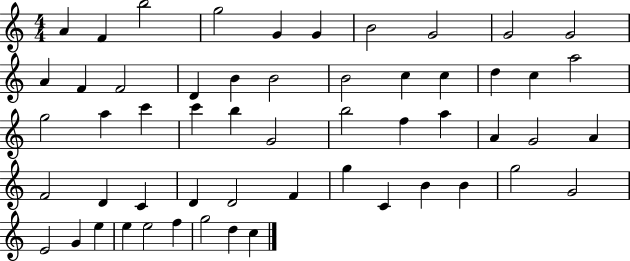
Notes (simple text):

A4/q F4/q B5/h G5/h G4/q G4/q B4/h G4/h G4/h G4/h A4/q F4/q F4/h D4/q B4/q B4/h B4/h C5/q C5/q D5/q C5/q A5/h G5/h A5/q C6/q C6/q B5/q G4/h B5/h F5/q A5/q A4/q G4/h A4/q F4/h D4/q C4/q D4/q D4/h F4/q G5/q C4/q B4/q B4/q G5/h G4/h E4/h G4/q E5/q E5/q E5/h F5/q G5/h D5/q C5/q